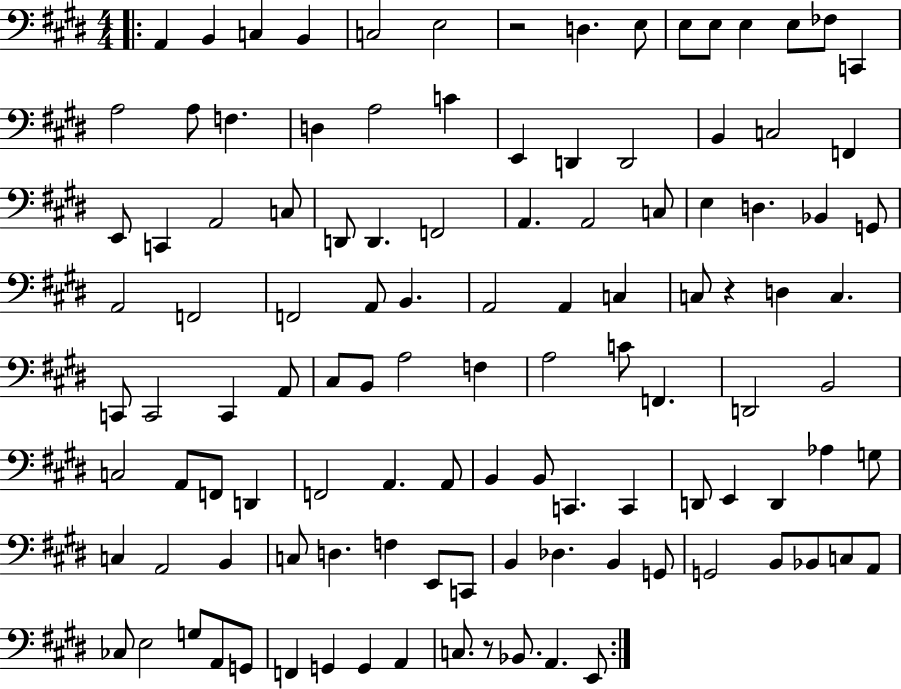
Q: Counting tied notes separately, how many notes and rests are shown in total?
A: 113